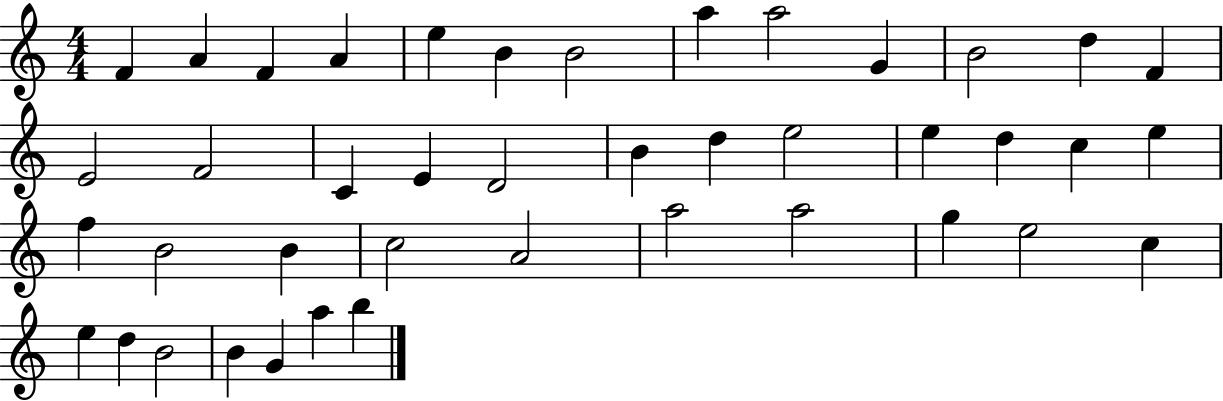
X:1
T:
M:4/4
L:1/8
K:C
F2 A2 F2 A2 | e2 B2 B4 | a2 a4 G2 | B4 d2 F2 |
E4 F4 | C2 E2 D4 | B2 d2 e4 | e2 d2 c2 e2 |
f2 B4 B2 | c4 A4 | a4 a4 | g2 e4 c2 |
e2 d2 B4 | B2 G2 a2 b2 |]